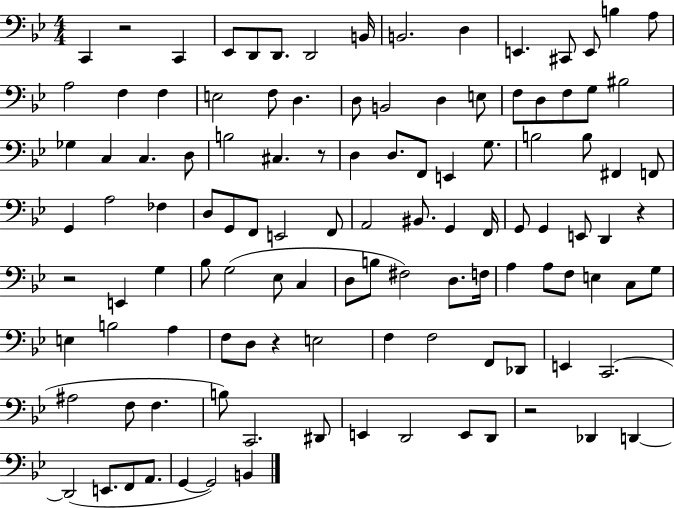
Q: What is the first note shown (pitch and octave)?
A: C2